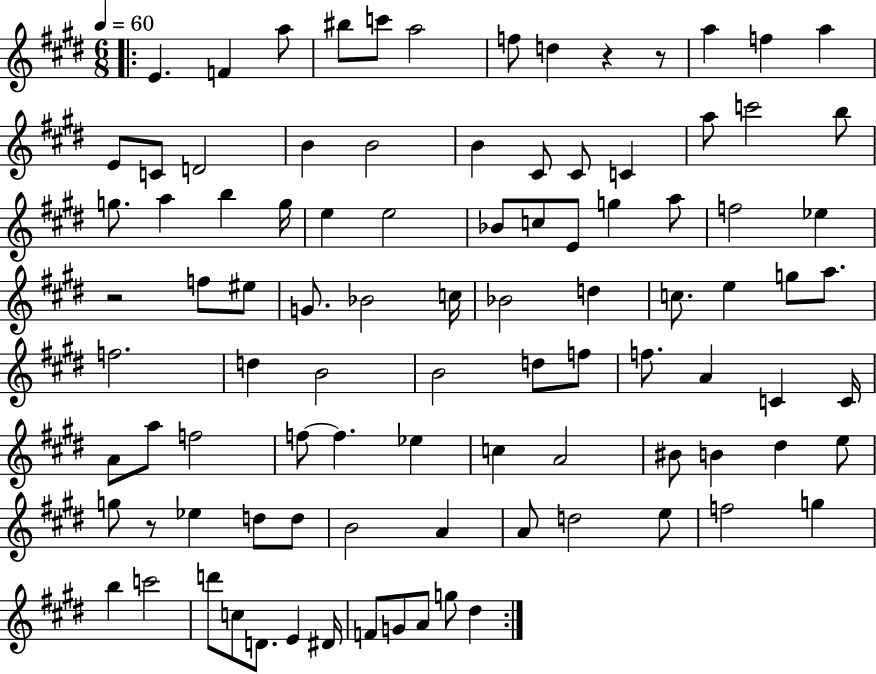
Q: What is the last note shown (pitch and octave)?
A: D#5